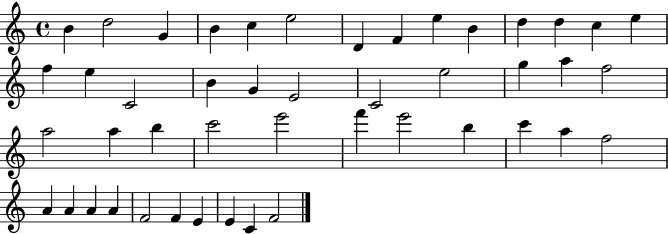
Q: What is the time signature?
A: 4/4